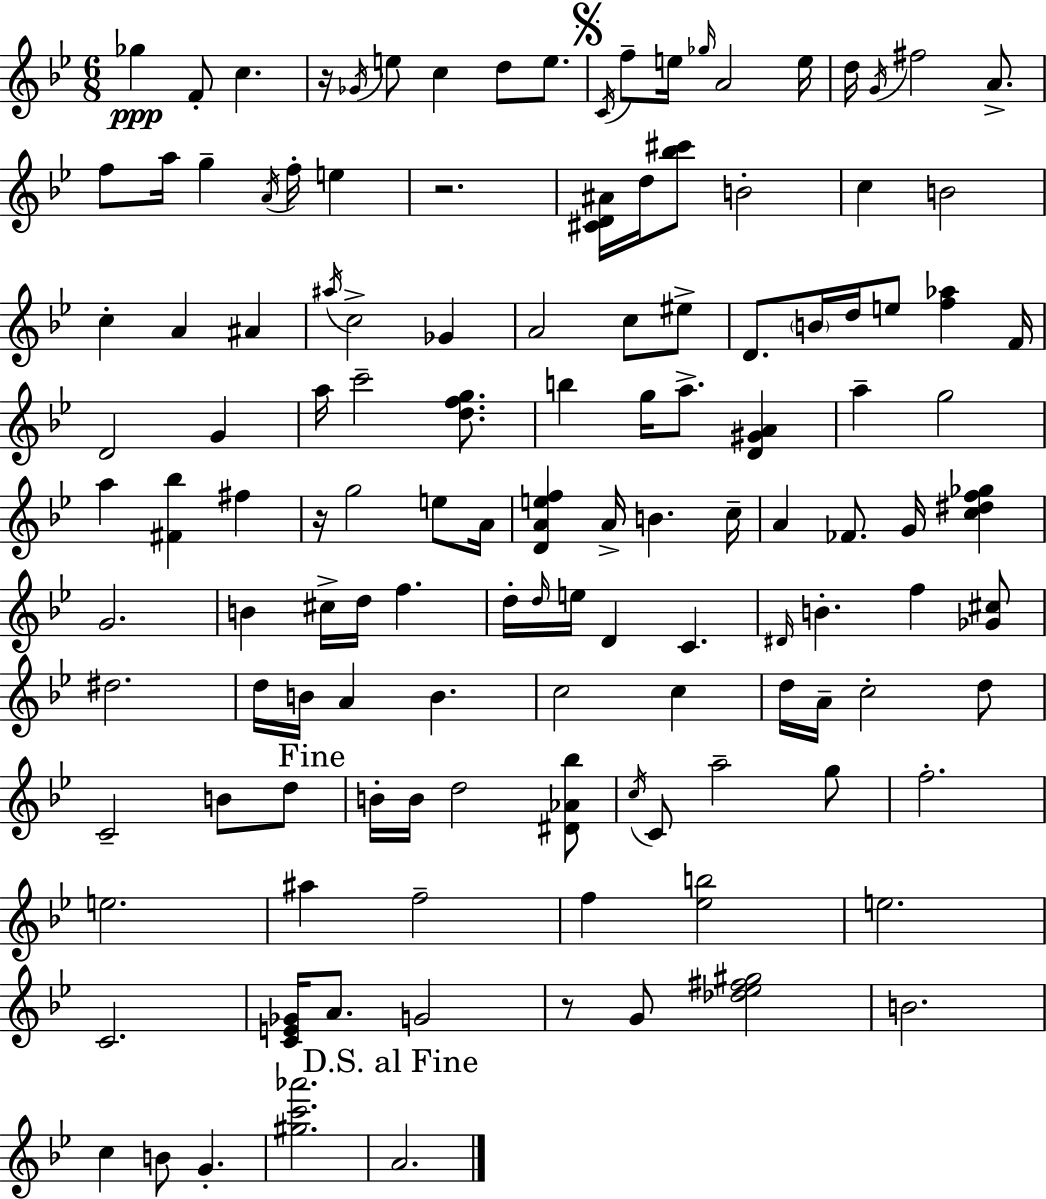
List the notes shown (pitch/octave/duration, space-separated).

Gb5/q F4/e C5/q. R/s {Gb4/s} E5/e C5/q D5/e E5/e. {C4/s} F5/e E5/s {Gb5/s} A4/h E5/s D5/s {G4/s} F#5/h A4/e. F5/e A5/s G5/q {A4/s} F5/s E5/q R/h. [C#4,D4,A#4]/s D5/s [Bb5,C#6]/e B4/h C5/q B4/h C5/q A4/q A#4/q {A#5/s} C5/h Gb4/q A4/h C5/e E#5/e D4/e. B4/s D5/s E5/e [F5,Ab5]/q F4/s D4/h G4/q A5/s C6/h [D5,F5,G5]/e. B5/q G5/s A5/e. [D4,G#4,A4]/q A5/q G5/h A5/q [F#4,Bb5]/q F#5/q R/s G5/h E5/e A4/s [D4,A4,E5,F5]/q A4/s B4/q. C5/s A4/q Fb4/e. G4/s [C5,D#5,F5,Gb5]/q G4/h. B4/q C#5/s D5/s F5/q. D5/s {D5/s} E5/s D4/q C4/q. {D#4/s} B4/q. F5/q [Gb4,C#5]/e D#5/h. D5/s B4/s A4/q B4/q. C5/h C5/q D5/s A4/s C5/h D5/e C4/h B4/e D5/e B4/s B4/s D5/h [D#4,Ab4,Bb5]/e {C5/s} C4/e A5/h G5/e F5/h. E5/h. A#5/q F5/h F5/q [Eb5,B5]/h E5/h. C4/h. [C4,E4,Gb4]/s A4/e. G4/h R/e G4/e [Db5,Eb5,F#5,G#5]/h B4/h. C5/q B4/e G4/q. [G#5,C6,Ab6]/h. A4/h.